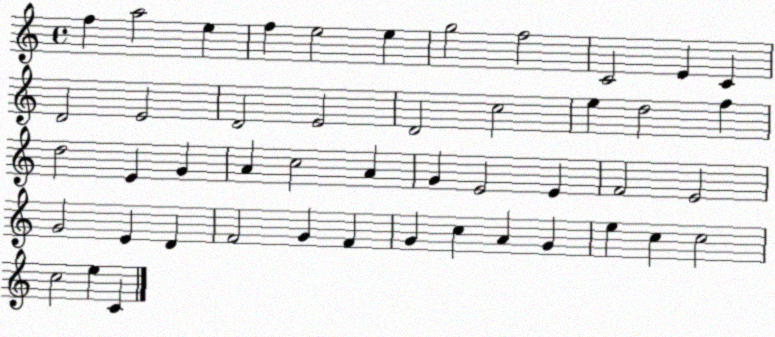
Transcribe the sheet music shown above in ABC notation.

X:1
T:
M:C
L:1/8
K:C
f2 a4 e2 | f2 e4 e2 | g4 f4 | C4 E2 C2 |
D4 E4 | D4 E4 | D4 c4 | e2 d4 f2 |
d4 E2 G2 | A2 c4 A2 | G2 E4 E2 | F4 E4 |
G4 E2 D2 | F4 G2 F2 | G2 c2 A2 G2 | e2 c2 c4 |
c4 e2 C2 |]